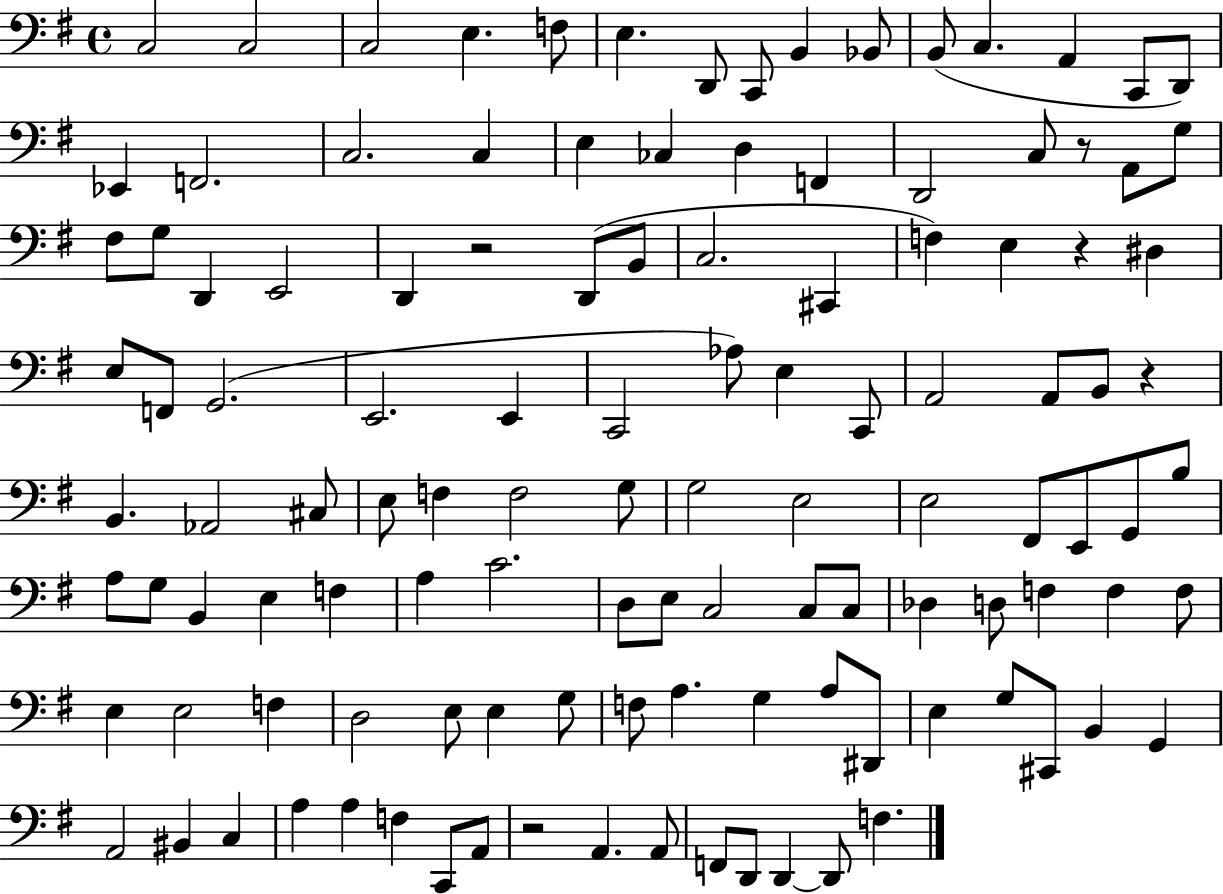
{
  \clef bass
  \time 4/4
  \defaultTimeSignature
  \key g \major
  c2 c2 | c2 e4. f8 | e4. d,8 c,8 b,4 bes,8 | b,8( c4. a,4 c,8 d,8) | \break ees,4 f,2. | c2. c4 | e4 ces4 d4 f,4 | d,2 c8 r8 a,8 g8 | \break fis8 g8 d,4 e,2 | d,4 r2 d,8( b,8 | c2. cis,4 | f4) e4 r4 dis4 | \break e8 f,8 g,2.( | e,2. e,4 | c,2 aes8) e4 c,8 | a,2 a,8 b,8 r4 | \break b,4. aes,2 cis8 | e8 f4 f2 g8 | g2 e2 | e2 fis,8 e,8 g,8 b8 | \break a8 g8 b,4 e4 f4 | a4 c'2. | d8 e8 c2 c8 c8 | des4 d8 f4 f4 f8 | \break e4 e2 f4 | d2 e8 e4 g8 | f8 a4. g4 a8 dis,8 | e4 g8 cis,8 b,4 g,4 | \break a,2 bis,4 c4 | a4 a4 f4 c,8 a,8 | r2 a,4. a,8 | f,8 d,8 d,4~ d,8 f4. | \break \bar "|."
}